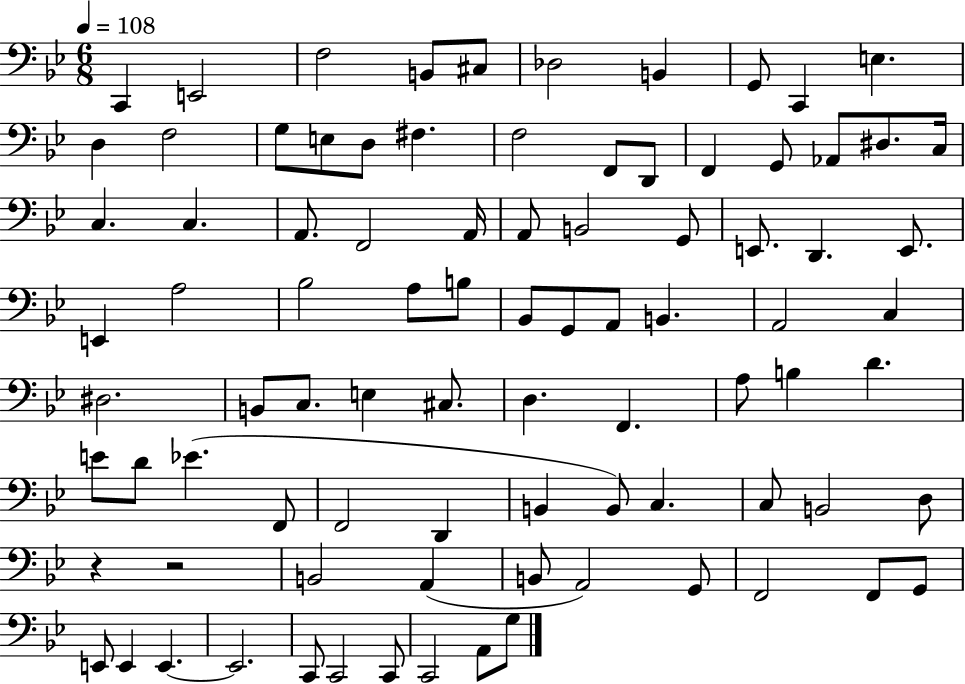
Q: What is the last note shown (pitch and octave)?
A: G3